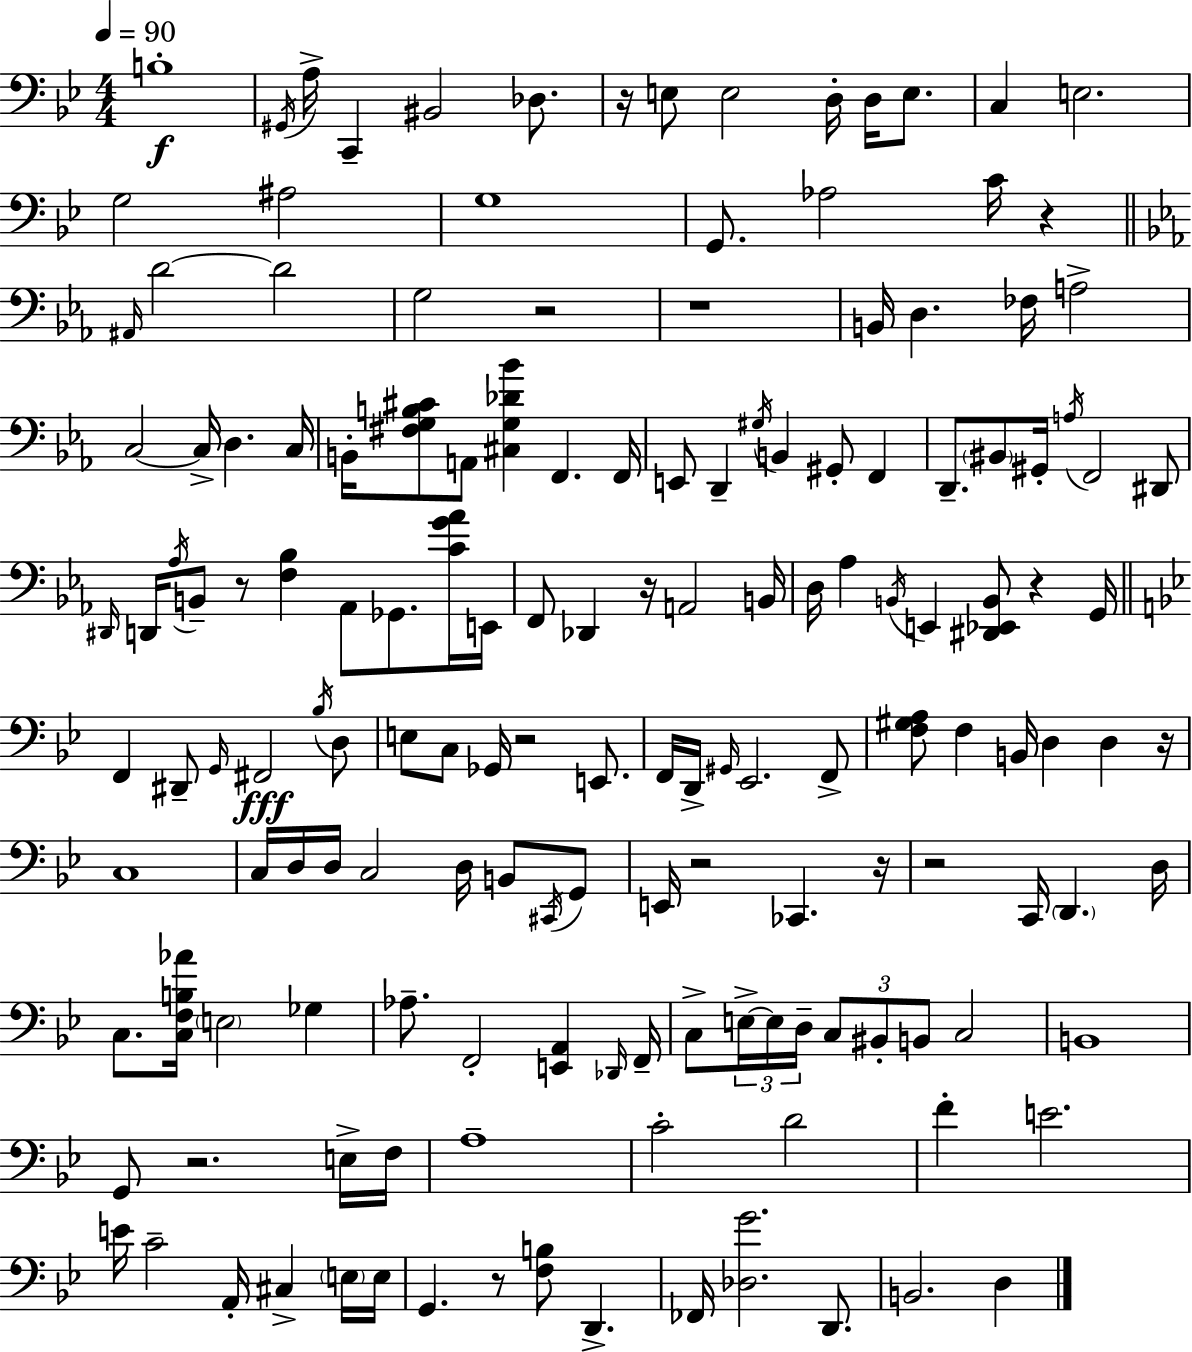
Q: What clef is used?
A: bass